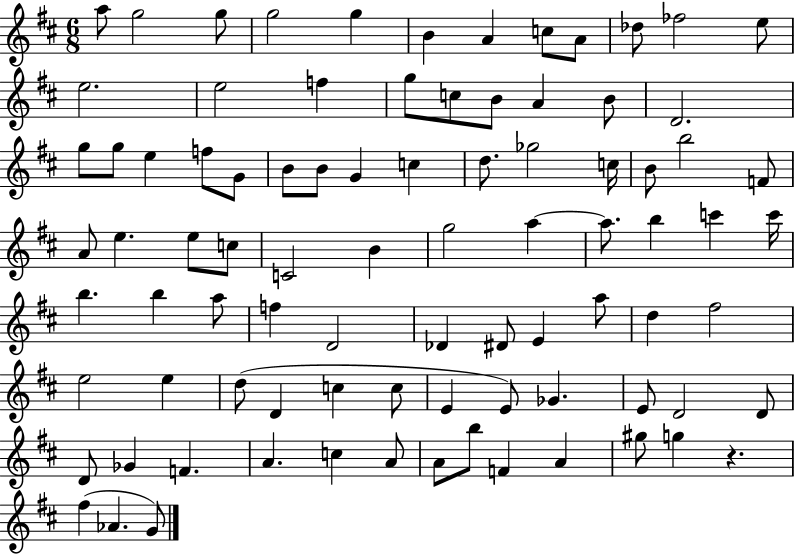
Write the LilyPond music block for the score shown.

{
  \clef treble
  \numericTimeSignature
  \time 6/8
  \key d \major
  a''8 g''2 g''8 | g''2 g''4 | b'4 a'4 c''8 a'8 | des''8 fes''2 e''8 | \break e''2. | e''2 f''4 | g''8 c''8 b'8 a'4 b'8 | d'2. | \break g''8 g''8 e''4 f''8 g'8 | b'8 b'8 g'4 c''4 | d''8. ges''2 c''16 | b'8 b''2 f'8 | \break a'8 e''4. e''8 c''8 | c'2 b'4 | g''2 a''4~ | a''8. b''4 c'''4 c'''16 | \break b''4. b''4 a''8 | f''4 d'2 | des'4 dis'8 e'4 a''8 | d''4 fis''2 | \break e''2 e''4 | d''8( d'4 c''4 c''8 | e'4 e'8) ges'4. | e'8 d'2 d'8 | \break d'8 ges'4 f'4. | a'4. c''4 a'8 | a'8 b''8 f'4 a'4 | gis''8 g''4 r4. | \break fis''4( aes'4. g'8) | \bar "|."
}